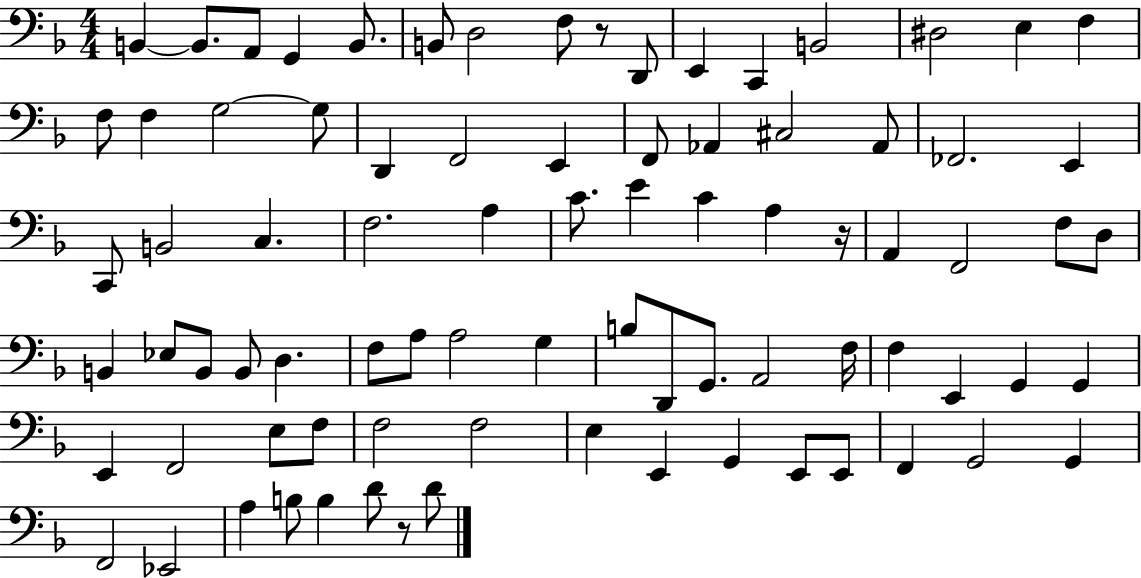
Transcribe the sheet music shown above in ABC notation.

X:1
T:
M:4/4
L:1/8
K:F clef=bass
=B,,2- =B,,3/2 A,, G,,2 =B,,3/2 | =B,, D,4 F, z D,, | E,,2 C,,2 =B,,4 | ^D,4 E,2 F,2 |
F, F,2 G,4- G, | D,,2 F,,4 E,,2 | F,, _A,,2 ^C,4 _A,, | _F,,6 E,,2 |
C,, =B,,4 C,3 | F,6 A,2 | C3/2 E2 C2 A,2 z/2 | A,,2 F,,4 F, D, |
=B,,2 _E, =B,, =B,, D,3 | F, A, A,4 G,2 | =B, D,, G,,3/2 A,,4 F,/2 | F,2 E,,2 G,,2 G,,2 |
E,,2 F,,4 E, F, | F,4 F,4 | E,2 E,,2 G,,2 E,, E,, | F,,2 G,,4 G,,2 |
F,,4 _E,,4 | A,2 =B, =B,2 D z D |]